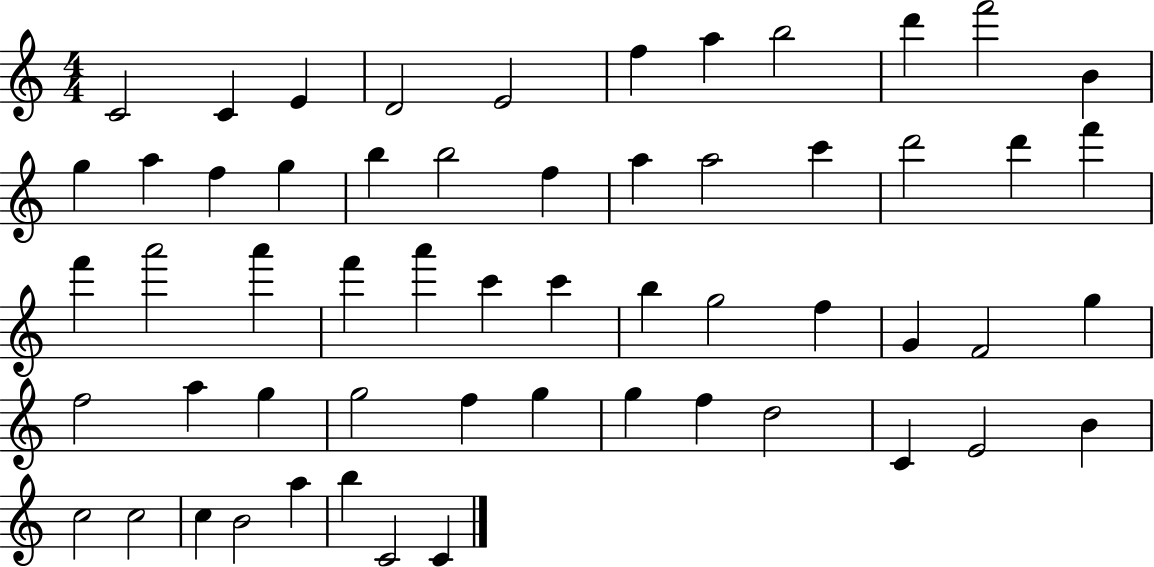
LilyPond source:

{
  \clef treble
  \numericTimeSignature
  \time 4/4
  \key c \major
  c'2 c'4 e'4 | d'2 e'2 | f''4 a''4 b''2 | d'''4 f'''2 b'4 | \break g''4 a''4 f''4 g''4 | b''4 b''2 f''4 | a''4 a''2 c'''4 | d'''2 d'''4 f'''4 | \break f'''4 a'''2 a'''4 | f'''4 a'''4 c'''4 c'''4 | b''4 g''2 f''4 | g'4 f'2 g''4 | \break f''2 a''4 g''4 | g''2 f''4 g''4 | g''4 f''4 d''2 | c'4 e'2 b'4 | \break c''2 c''2 | c''4 b'2 a''4 | b''4 c'2 c'4 | \bar "|."
}